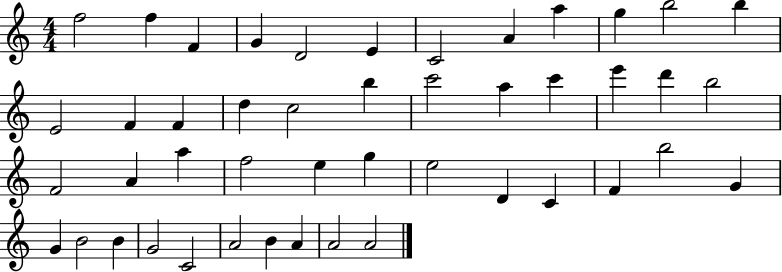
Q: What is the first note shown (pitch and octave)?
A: F5